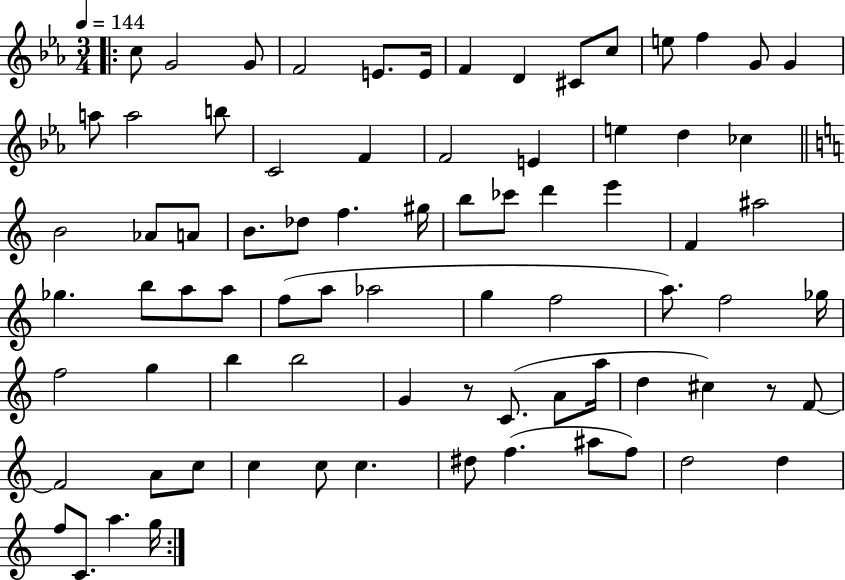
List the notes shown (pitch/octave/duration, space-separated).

C5/e G4/h G4/e F4/h E4/e. E4/s F4/q D4/q C#4/e C5/e E5/e F5/q G4/e G4/q A5/e A5/h B5/e C4/h F4/q F4/h E4/q E5/q D5/q Cb5/q B4/h Ab4/e A4/e B4/e. Db5/e F5/q. G#5/s B5/e Cb6/e D6/q E6/q F4/q A#5/h Gb5/q. B5/e A5/e A5/e F5/e A5/e Ab5/h G5/q F5/h A5/e. F5/h Gb5/s F5/h G5/q B5/q B5/h G4/q R/e C4/e. A4/e A5/s D5/q C#5/q R/e F4/e F4/h A4/e C5/e C5/q C5/e C5/q. D#5/e F5/q. A#5/e F5/e D5/h D5/q F5/e C4/e. A5/q. G5/s